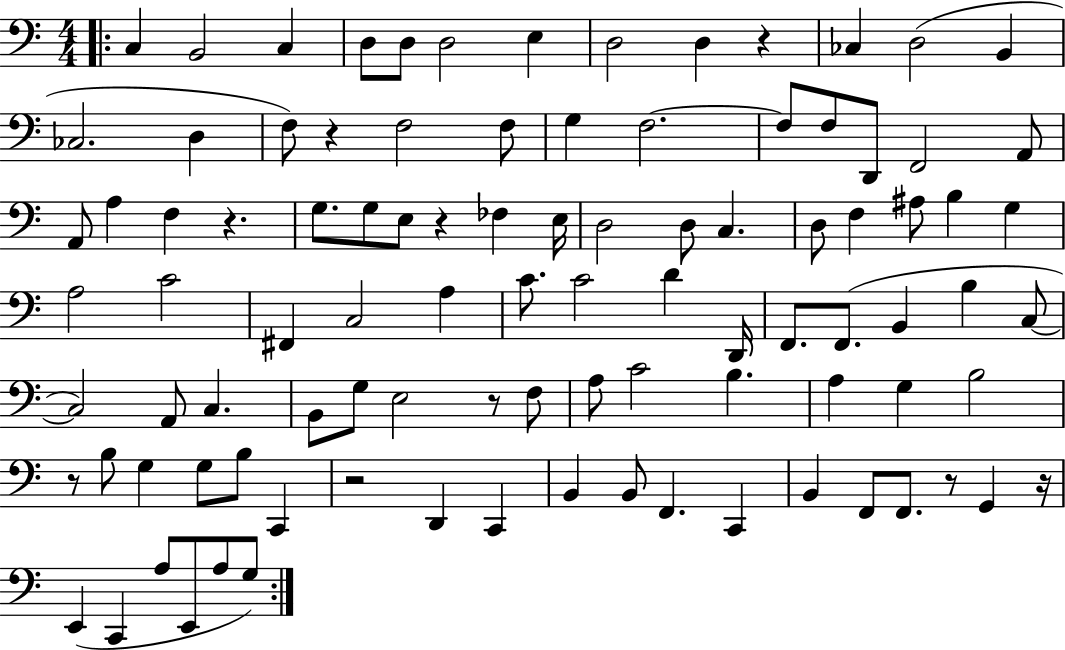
X:1
T:
M:4/4
L:1/8
K:C clef=bass
|: C,2 B,,4 C,2 | D, D, D,4 E,2 | D,4 D,2 z2 | _C,2 (D,4 B,,2 |
_C,6 D,2 | F,) z2 F,4 F, | G,2 F,6- | F, F, D,, F,,4 A,, |
A,, A,2 F,2 z3 | G,3/2 G, E, z2 _F,2 E,/2 | D,4 D, C,3 | D, F,2 ^A, B,2 G,2 |
A,4 C4 | ^F,,2 C,4 A,2 | C3/2 C4 D2 D,,/2 | F,,3/2 (F,,3/2 B,,2 B,2 C,- |
C,4) A,, C,3 | B,, G, E,4 z F, | A, C4 B,3 | A,2 G,2 B,4 |
z B, G,2 G, B, C,,2 | z4 D,,2 C,,2 | B,,2 B,, F,,3 C,,2 | B,,2 F,, F,,3/2 z G,,2 z/2 |
(E,,2 C,,2 A, E,, A, G,) :|